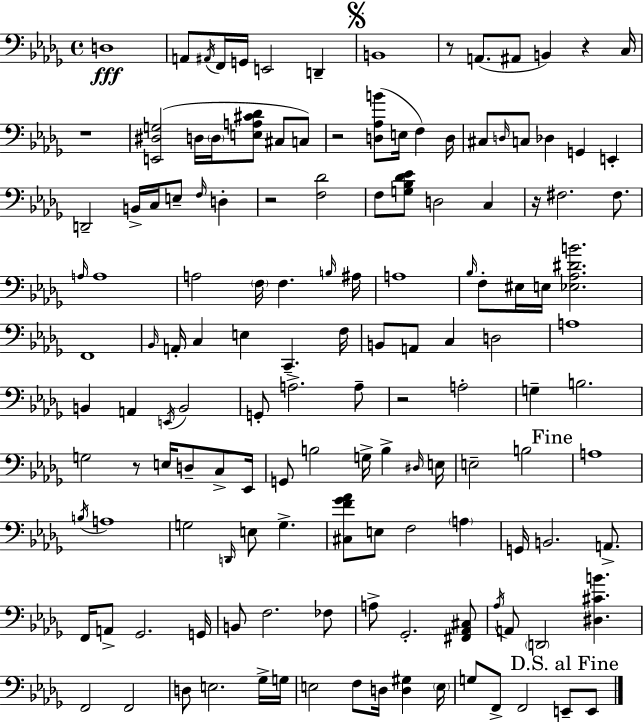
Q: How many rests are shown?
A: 8